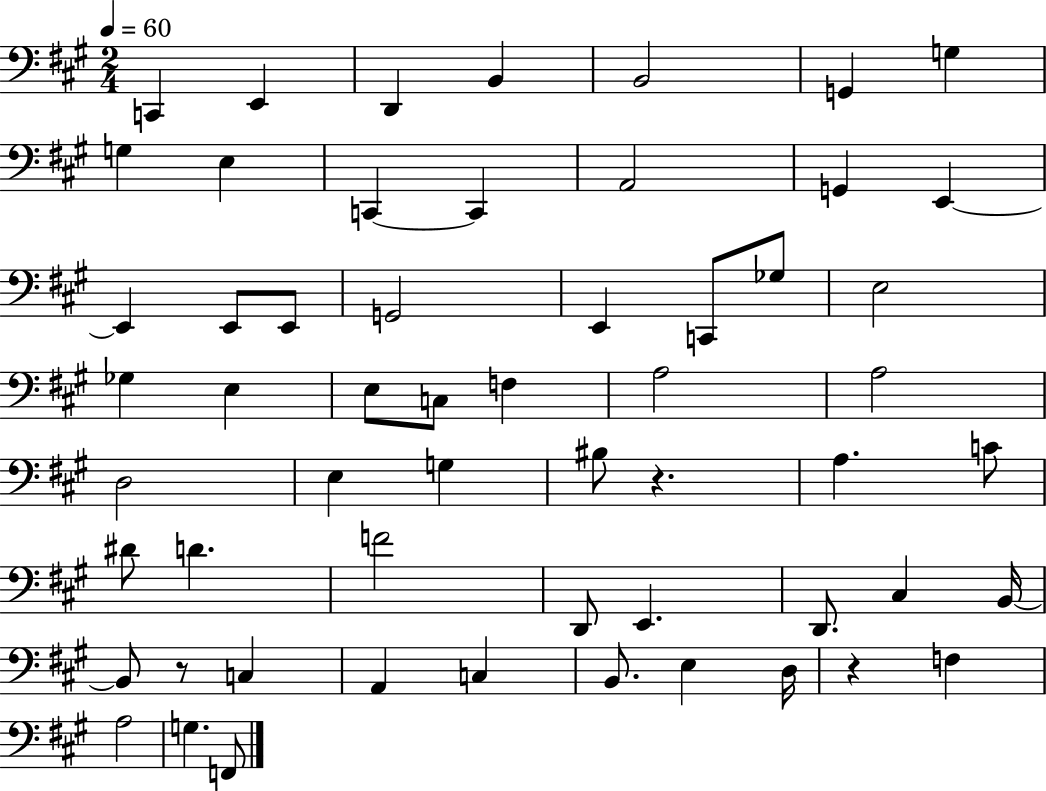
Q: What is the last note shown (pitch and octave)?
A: F2